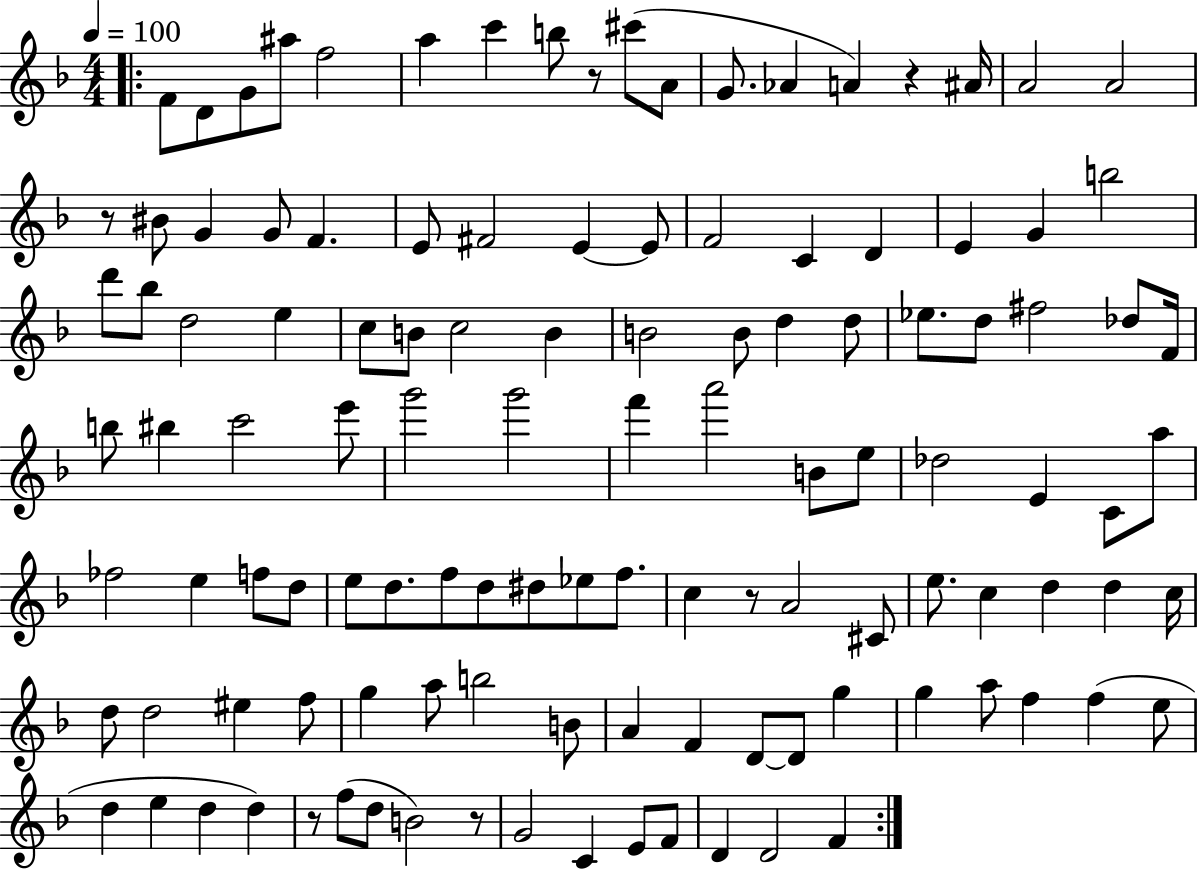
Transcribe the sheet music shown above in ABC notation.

X:1
T:
M:4/4
L:1/8
Q:1/4=100
K:F
|: F D G ^a f4 | a2 c'2 =b z (^c' A | G3/2 _A2 =A2) z2 ^A/2 | A4 A4 |
z ^B G2 G F3 | E ^F4 E2- E | F4 C2 D2 | E2 G2 =b4 |
d' b d4 e2 | c =B c4 =B2 | =B4 =B d2 d | _e3/2 d ^f4 _d =F/2 |
=b ^b2 c'4 e' | g'4 g'4 | f'2 a'4 =B e | _d4 E2 C a |
_f4 e2 =f d | e d3/2 f d ^d _e f3/2 | c2 z A4 ^C | e3/2 c2 d2 d2 c/2 |
d d4 ^e2 f | g2 a =b4 =B | A2 F2 D- D g2 | g2 a f2 (f2 e |
d2 e2 d2 d2) | z (f d =B4) z | G4 C2 E F | D2 D4 F2 :|